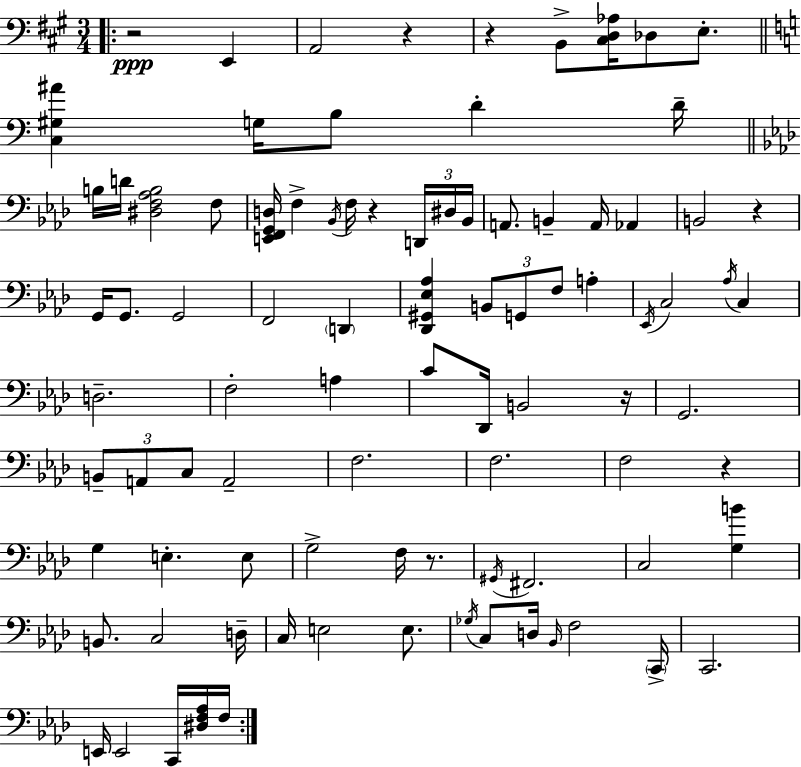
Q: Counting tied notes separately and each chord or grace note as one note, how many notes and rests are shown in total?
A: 90